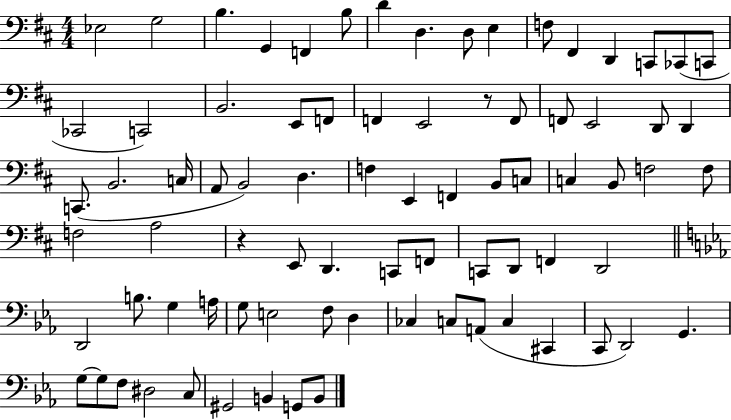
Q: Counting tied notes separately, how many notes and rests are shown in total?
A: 80